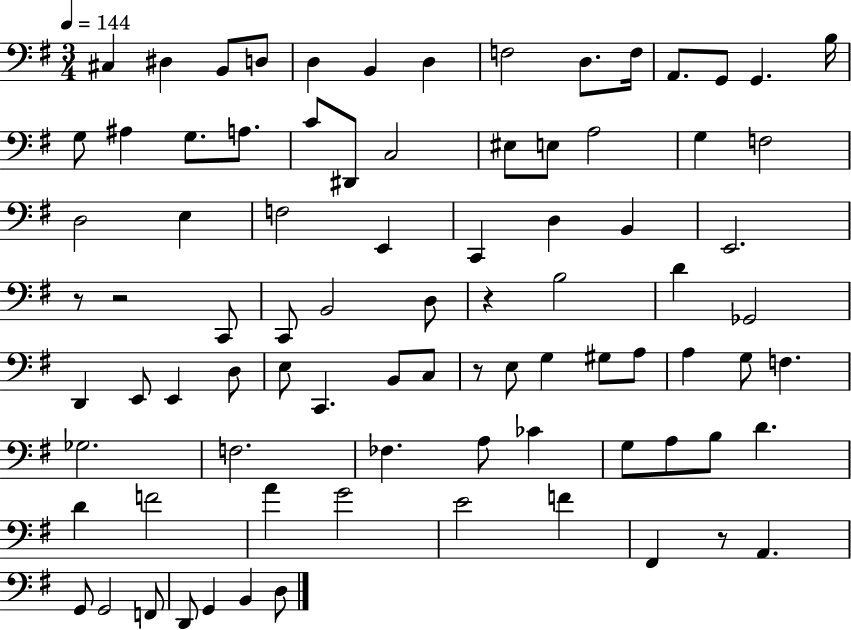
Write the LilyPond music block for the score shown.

{
  \clef bass
  \numericTimeSignature
  \time 3/4
  \key g \major
  \tempo 4 = 144
  cis4 dis4 b,8 d8 | d4 b,4 d4 | f2 d8. f16 | a,8. g,8 g,4. b16 | \break g8 ais4 g8. a8. | c'8 dis,8 c2 | eis8 e8 a2 | g4 f2 | \break d2 e4 | f2 e,4 | c,4 d4 b,4 | e,2. | \break r8 r2 c,8 | c,8 b,2 d8 | r4 b2 | d'4 ges,2 | \break d,4 e,8 e,4 d8 | e8 c,4. b,8 c8 | r8 e8 g4 gis8 a8 | a4 g8 f4. | \break ges2. | f2. | fes4. a8 ces'4 | g8 a8 b8 d'4. | \break d'4 f'2 | a'4 g'2 | e'2 f'4 | fis,4 r8 a,4. | \break g,8 g,2 f,8 | d,8 g,4 b,4 d8 | \bar "|."
}